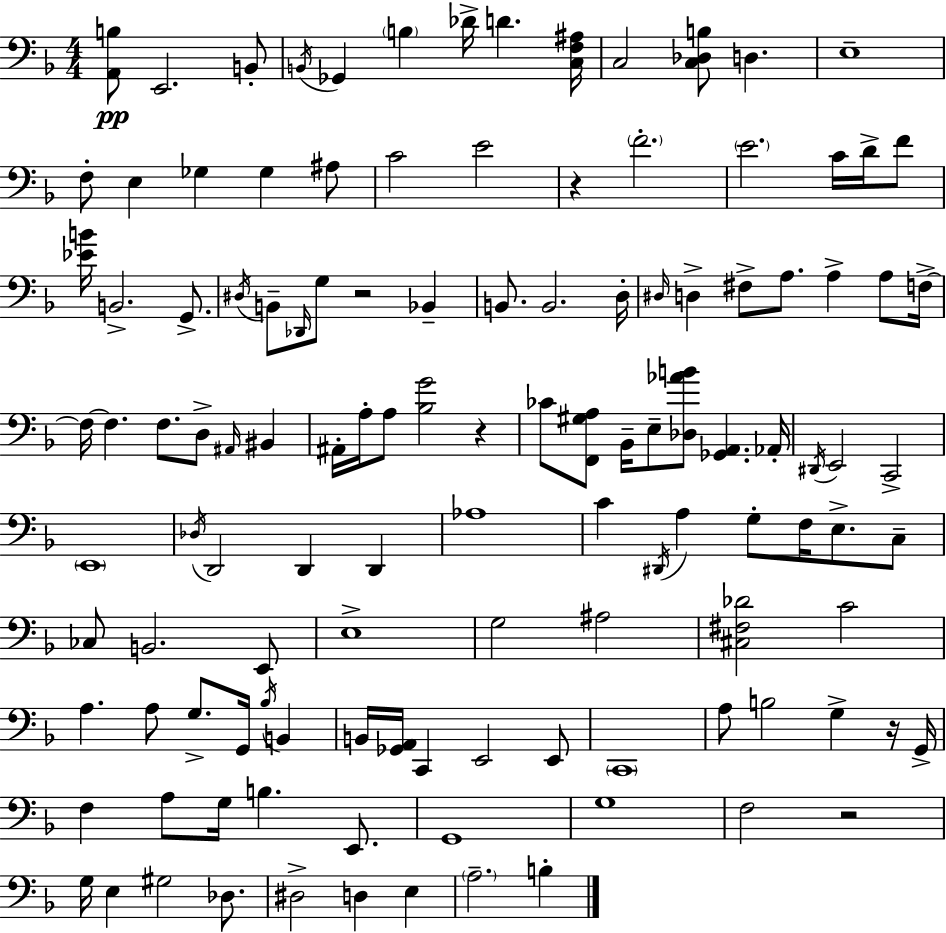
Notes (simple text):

[A2,B3]/e E2/h. B2/e {B2/s} Gb2/q B3/q Db4/s D4/q. [C3,F3,A#3]/s C3/h [C3,Db3,B3]/e D3/q. E3/w F3/e E3/q Gb3/q Gb3/q A#3/e C4/h E4/h R/q F4/h. E4/h. C4/s D4/s F4/e [Eb4,B4]/s B2/h. G2/e. {D#3/s} B2/e {Db2/s} G3/e R/h Bb2/q B2/e. B2/h. D3/s {D#3/s} D3/q F#3/e A3/e. A3/q A3/e F3/s F3/s F3/q. F3/e. D3/e {A#2/s} B#2/q A#2/s A3/s A3/e [Bb3,G4]/h R/q Cb4/e [F2,G#3,A3]/e Bb2/s E3/e [Db3,Ab4,B4]/e [Gb2,A2]/q. Ab2/s {D#2/s} E2/h C2/h E2/w {Db3/s} D2/h D2/q D2/q Ab3/w C4/q {D#2/s} A3/q G3/e F3/s E3/e. C3/e Cb3/e B2/h. E2/e E3/w G3/h A#3/h [C#3,F#3,Db4]/h C4/h A3/q. A3/e G3/e. G2/s {Bb3/s} B2/q B2/s [Gb2,A2]/s C2/q E2/h E2/e C2/w A3/e B3/h G3/q R/s G2/s F3/q A3/e G3/s B3/q. E2/e. G2/w G3/w F3/h R/h G3/s E3/q G#3/h Db3/e. D#3/h D3/q E3/q A3/h. B3/q